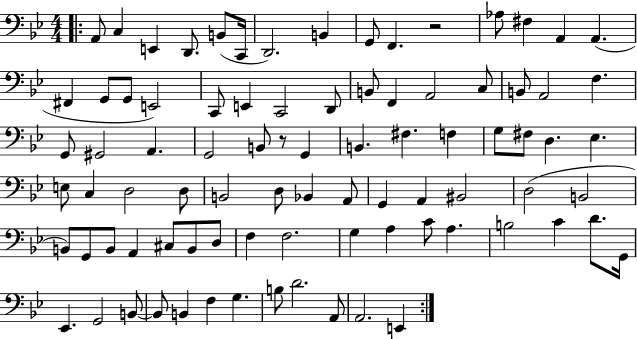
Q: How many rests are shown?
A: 2